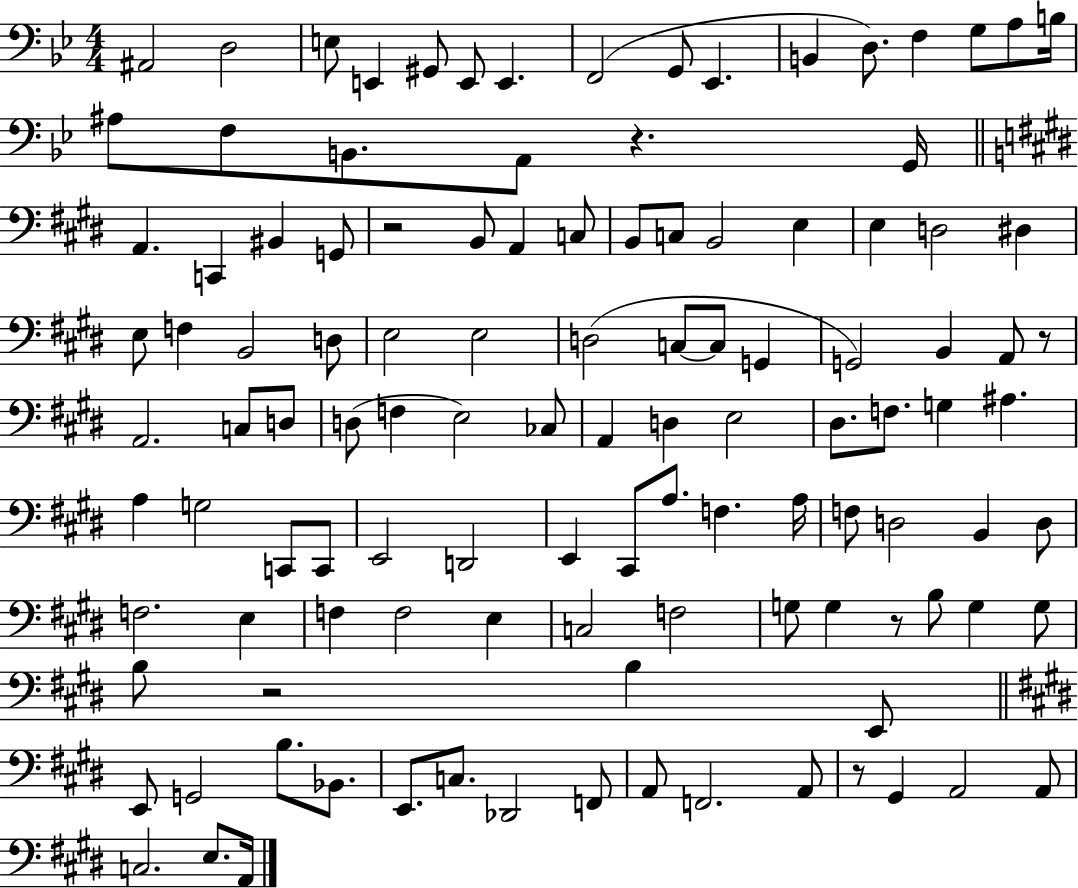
A#2/h D3/h E3/e E2/q G#2/e E2/e E2/q. F2/h G2/e Eb2/q. B2/q D3/e. F3/q G3/e A3/e B3/s A#3/e F3/e B2/e. A2/e R/q. G2/s A2/q. C2/q B#2/q G2/e R/h B2/e A2/q C3/e B2/e C3/e B2/h E3/q E3/q D3/h D#3/q E3/e F3/q B2/h D3/e E3/h E3/h D3/h C3/e C3/e G2/q G2/h B2/q A2/e R/e A2/h. C3/e D3/e D3/e F3/q E3/h Cb3/e A2/q D3/q E3/h D#3/e. F3/e. G3/q A#3/q. A3/q G3/h C2/e C2/e E2/h D2/h E2/q C#2/e A3/e. F3/q. A3/s F3/e D3/h B2/q D3/e F3/h. E3/q F3/q F3/h E3/q C3/h F3/h G3/e G3/q R/e B3/e G3/q G3/e B3/e R/h B3/q E2/e E2/e G2/h B3/e. Bb2/e. E2/e. C3/e. Db2/h F2/e A2/e F2/h. A2/e R/e G#2/q A2/h A2/e C3/h. E3/e. A2/s